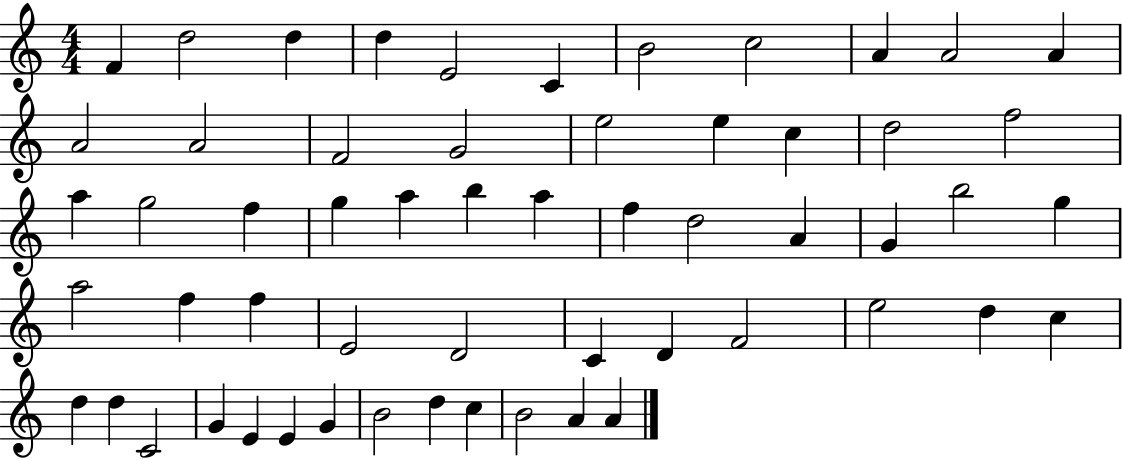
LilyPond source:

{
  \clef treble
  \numericTimeSignature
  \time 4/4
  \key c \major
  f'4 d''2 d''4 | d''4 e'2 c'4 | b'2 c''2 | a'4 a'2 a'4 | \break a'2 a'2 | f'2 g'2 | e''2 e''4 c''4 | d''2 f''2 | \break a''4 g''2 f''4 | g''4 a''4 b''4 a''4 | f''4 d''2 a'4 | g'4 b''2 g''4 | \break a''2 f''4 f''4 | e'2 d'2 | c'4 d'4 f'2 | e''2 d''4 c''4 | \break d''4 d''4 c'2 | g'4 e'4 e'4 g'4 | b'2 d''4 c''4 | b'2 a'4 a'4 | \break \bar "|."
}